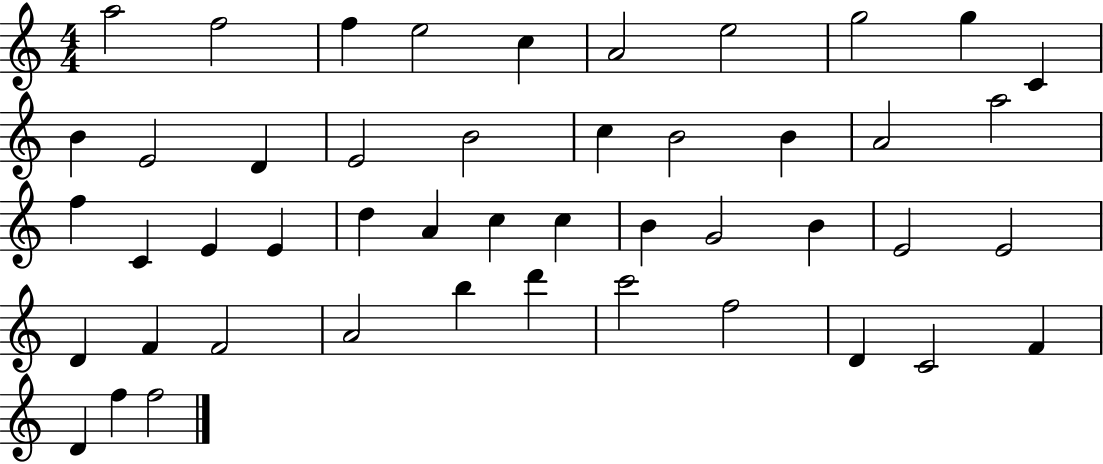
{
  \clef treble
  \numericTimeSignature
  \time 4/4
  \key c \major
  a''2 f''2 | f''4 e''2 c''4 | a'2 e''2 | g''2 g''4 c'4 | \break b'4 e'2 d'4 | e'2 b'2 | c''4 b'2 b'4 | a'2 a''2 | \break f''4 c'4 e'4 e'4 | d''4 a'4 c''4 c''4 | b'4 g'2 b'4 | e'2 e'2 | \break d'4 f'4 f'2 | a'2 b''4 d'''4 | c'''2 f''2 | d'4 c'2 f'4 | \break d'4 f''4 f''2 | \bar "|."
}